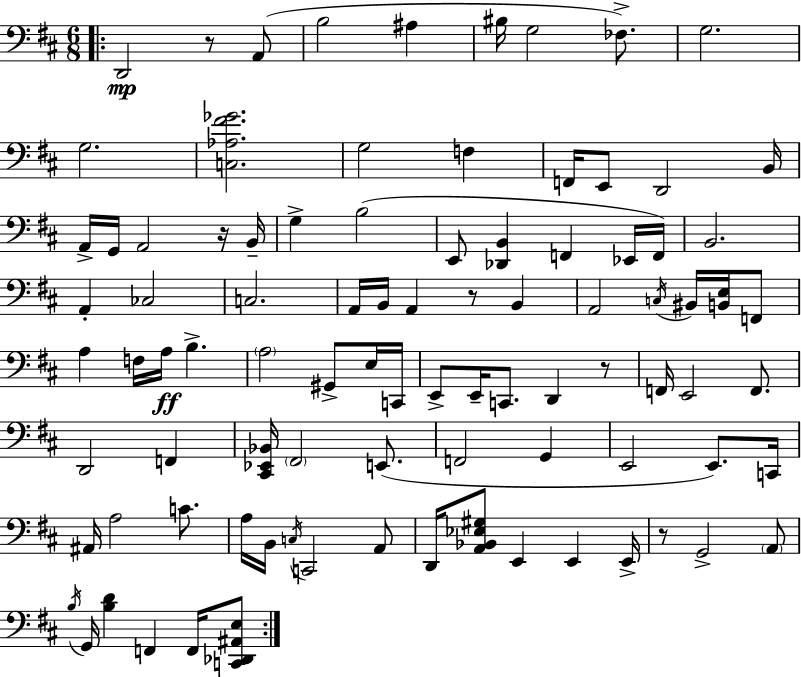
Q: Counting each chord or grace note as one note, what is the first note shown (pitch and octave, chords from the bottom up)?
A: D2